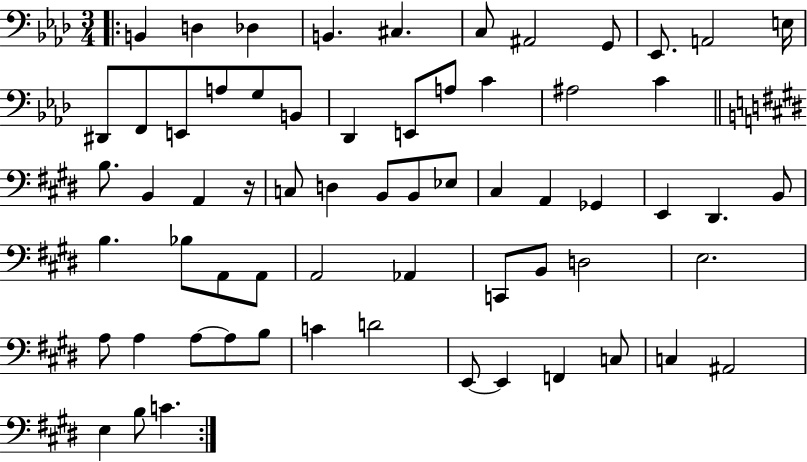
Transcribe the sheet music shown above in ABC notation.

X:1
T:
M:3/4
L:1/8
K:Ab clef=bass
|: =B,,2 =D,2 _D,2 | =B,,3 ^C,3 | C, ^A,,4 G,, | E,,3/2 =A,,4 =E,/2 |
^D,, F,, =E,, =A, G, =B,, | D,,2 =E,, =A, C2 | ^A,4 C2 ||
K:E clef=bass
B,3/2 B,,2 A,,2 z/2 | =C, =D,2 B,, B,, _E, | C,2 A,,2 _G,,2 | E,,2 D,,3 B,, |
B,3 _B, A,, A,, | A,,4 _A,,2 | =C,, B,, =D,4 | E,6 |
A, A,2 A,- A, B, | =C2 =D4 | E,,- E,,2 =F,,2 =C, | =C,2 ^A,,4 |
E,2 B, =C3 :|